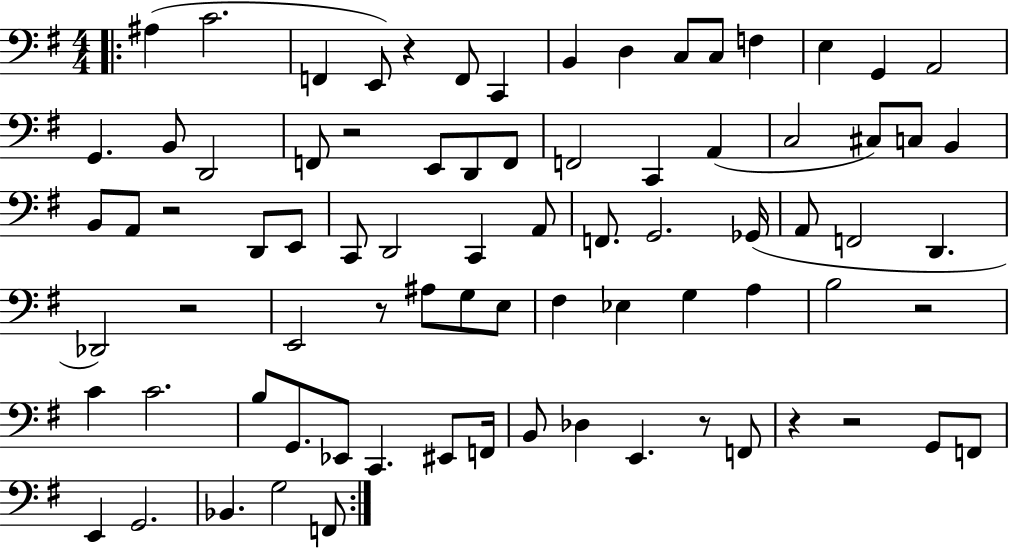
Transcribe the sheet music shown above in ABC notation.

X:1
T:
M:4/4
L:1/8
K:G clef=bass
|: (^A,2 C6 | =F,,2 E,,) z2 =F,, C,,2 | B,,2 D,2 C, C, =F,2 | E,2 G,,2 A,,4 |
G,,3 B,, D,,4 | =F,, z4 E,, D,, =F,, | =F,,4 C,,2 (A,,2 | C,4 ^C,) =C, B,,2 |
B,, A,, z4 D,, E,, | C,, D,,4 C,,2 A,, | =F,,3/2 G,,6 (_G,,/2 | A,, =F,,4 D,,3 |
_D,,4) z4 | E,,4 z ^A, G, E, | F,2 _E,2 G,2 A,2 | B,4 z4 |
C2 C6 | B, G,,3/2 _E,, C,,3 ^E,, =F,,/2 | B,, _D,2 E,,3 z =F,, | z2 z4 G,, =F,, |
E,,2 G,,6 | _B,,3 G,4 =F,, :|